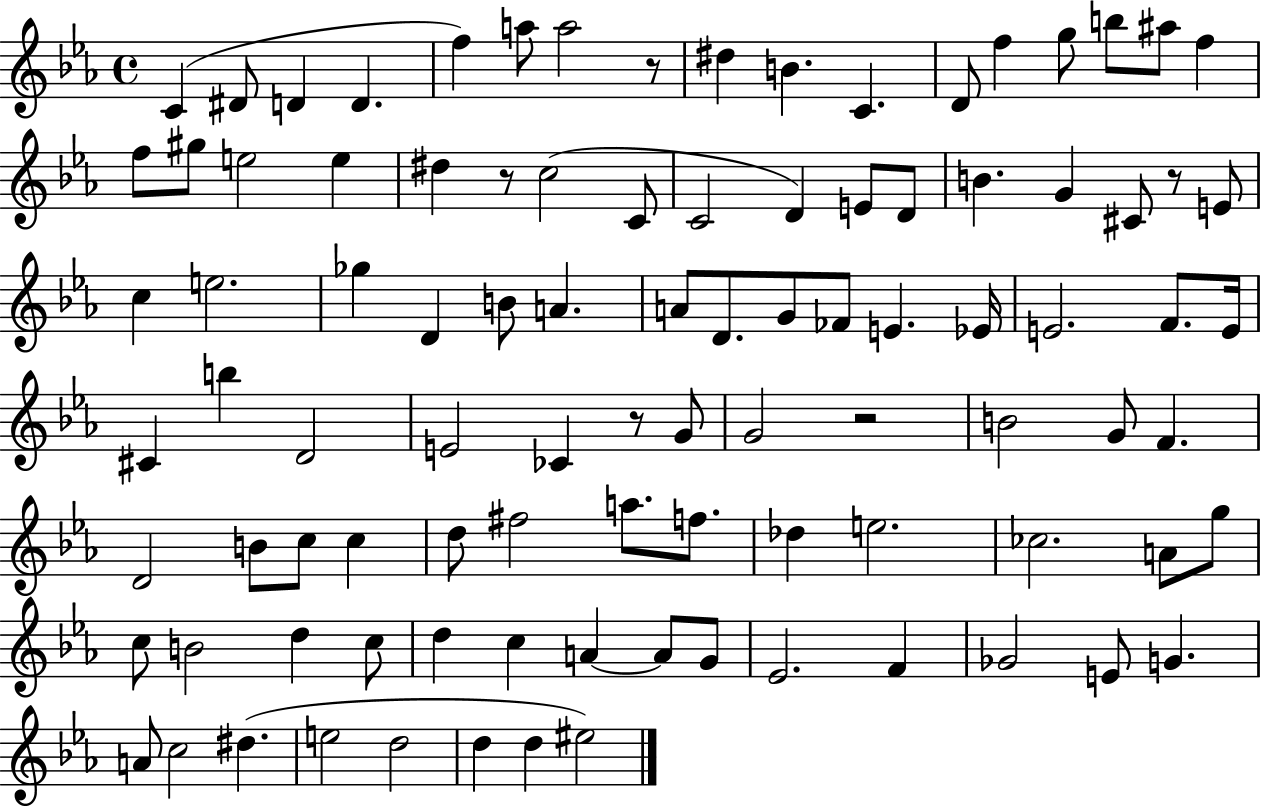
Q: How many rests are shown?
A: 5